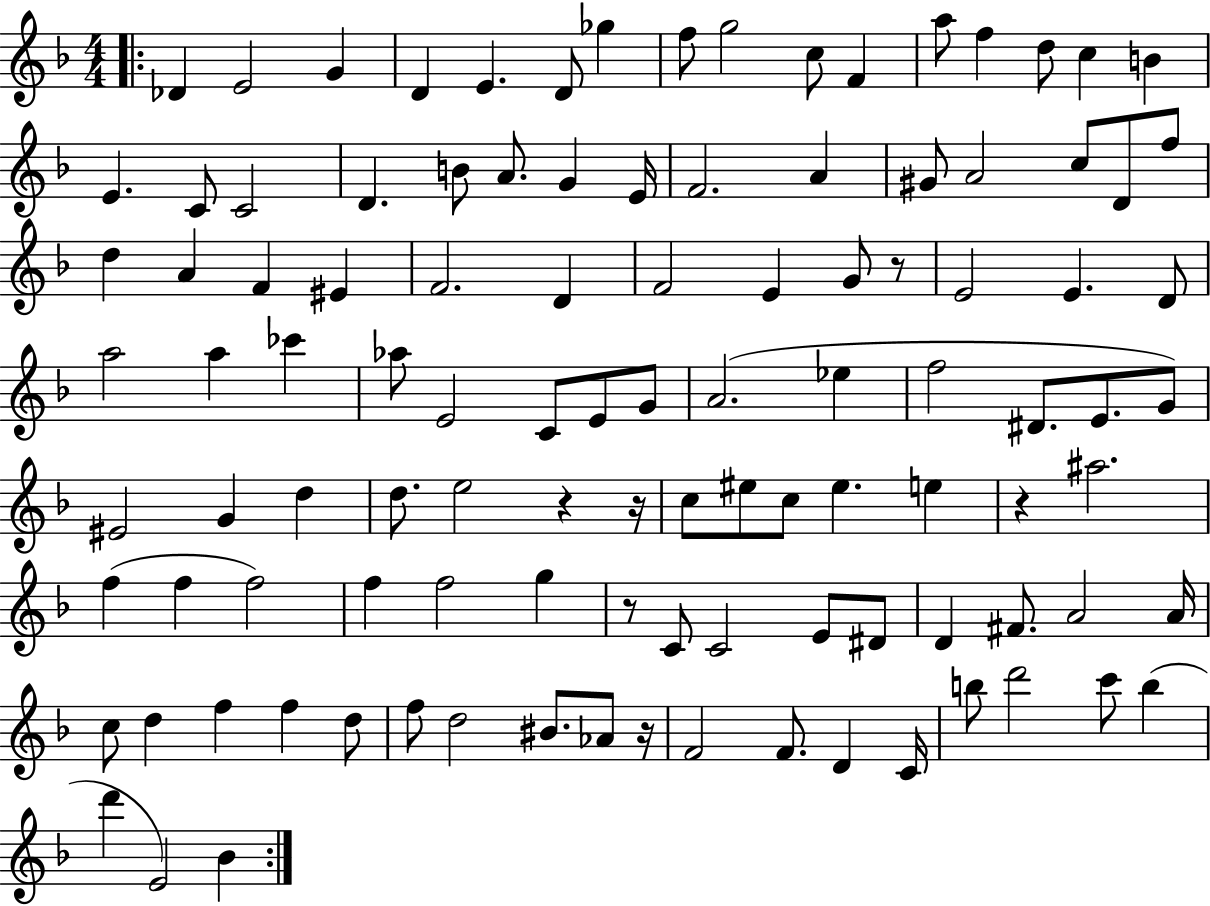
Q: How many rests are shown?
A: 6